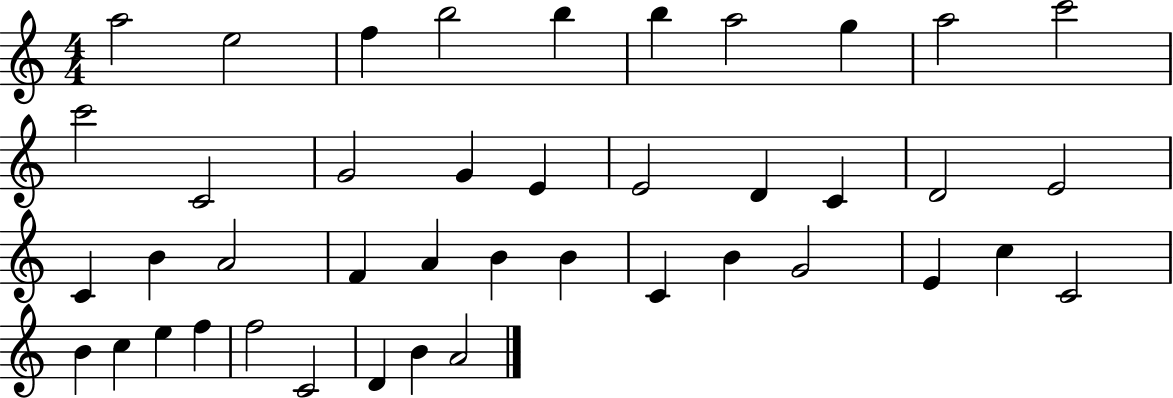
X:1
T:
M:4/4
L:1/8
K:C
a4 e4 | f2 b4 b2 | b2 a4 g2 | a4 c'4 |
c'4 C4 | G4 G2 E2 | E4 D2 C2 | D4 E4 |
C2 B2 A4 | F2 A2 B2 B2 | C2 B2 G4 | E2 c2 C4 |
B2 c2 e2 f2 | f4 C4 | D2 B2 A4 |]